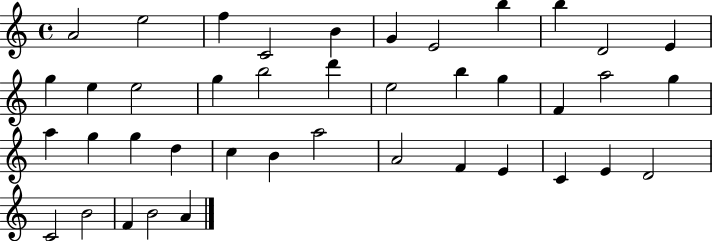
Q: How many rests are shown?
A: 0